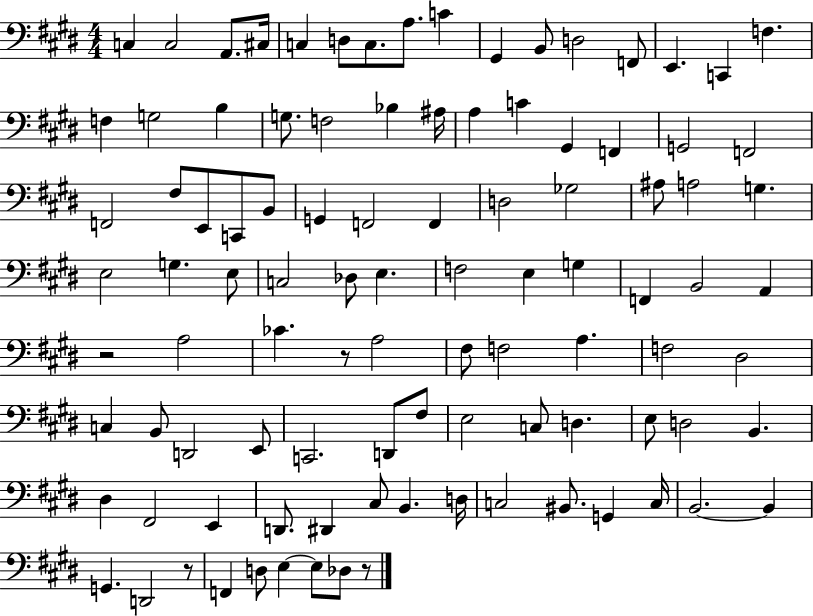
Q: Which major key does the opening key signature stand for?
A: E major